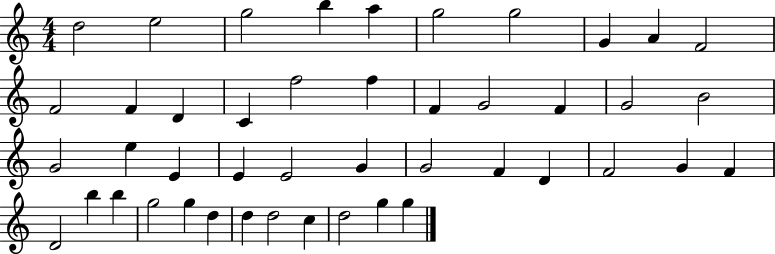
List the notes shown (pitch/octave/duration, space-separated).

D5/h E5/h G5/h B5/q A5/q G5/h G5/h G4/q A4/q F4/h F4/h F4/q D4/q C4/q F5/h F5/q F4/q G4/h F4/q G4/h B4/h G4/h E5/q E4/q E4/q E4/h G4/q G4/h F4/q D4/q F4/h G4/q F4/q D4/h B5/q B5/q G5/h G5/q D5/q D5/q D5/h C5/q D5/h G5/q G5/q